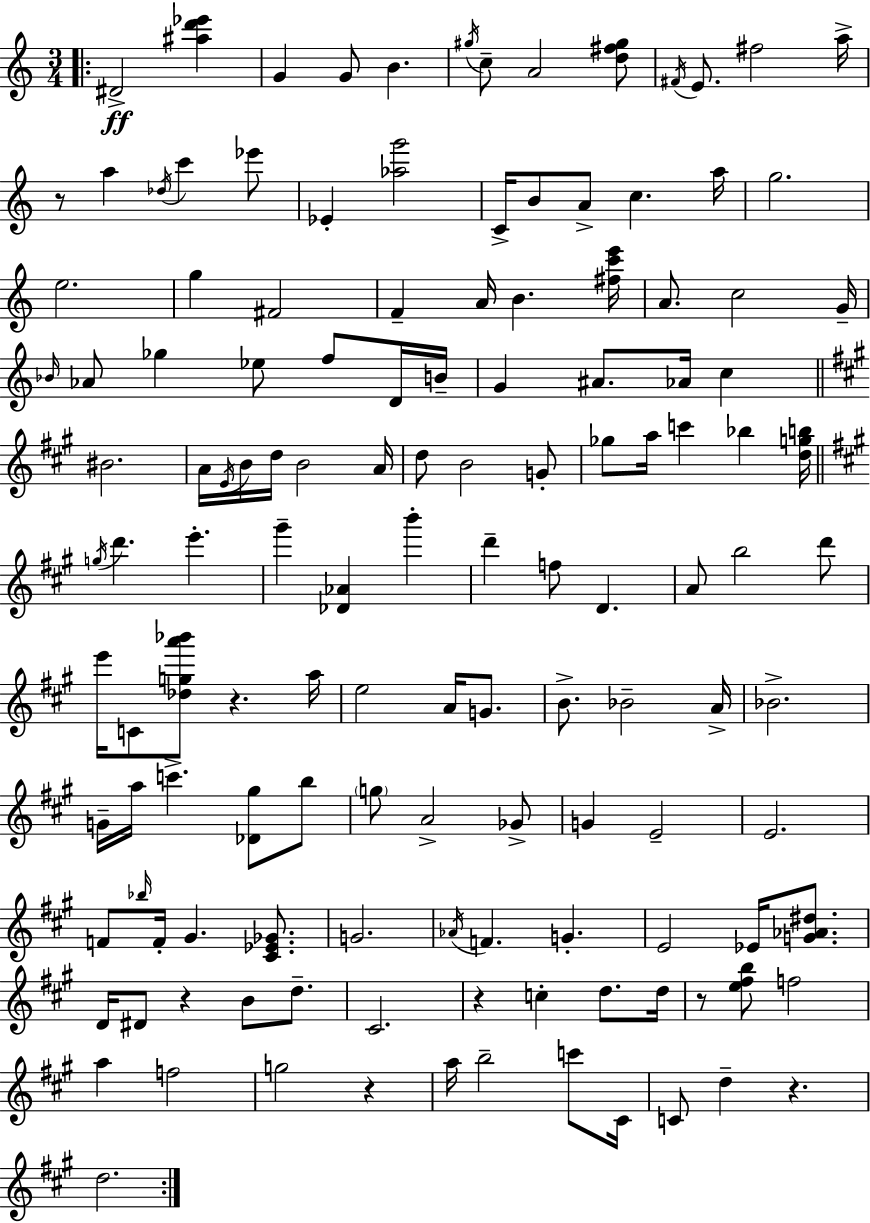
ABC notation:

X:1
T:
M:3/4
L:1/8
K:C
|: !ff!!accent!^D4 [^a=d'_e']2 | G2 G B3 | {/^g/2} !tenuto!c A4 [d^f^g] | {/^F/2} E3/2 ^f4 !accent!a/2 |
z a2 {/_d/2} c'2 _e' | ._E2 [_ag']4 | !accent!C/2 B !accent!A c3 a/2 | g6 |
e6 | g2 ^F4 | !tenuto!F2 A/2 B3 [^fc'e']/2 | A3/2 c4 !tenuto!G/2 |
{_B/2} _A _g2 _e f D/2 !tenuto!=B/2 | G2 ^A3/2 _A/2 c2 ||
K:A
^B6 | A/2 {/E/2} B/2 d/2 B4 A/2 | d B4 .=G | _g a/2 =c'2 _b2 [d=g=b]/2 ||
K:A
{/=g/2} d'3 .e'3 | !tenuto!g'2 [_D_A]2 .b'2 | !tenuto!d'2 =f D3 | A b4 d' |
e'/2 =C [_d=ga'_b'] z3 a/2 | e4 A/2 =G3/2 | !accent!B3/2 !tenuto!_B4 !accent!A/2 | !accent!_B6 |
!tenuto!=G/2 a/2 !accent!=c'3 [_D^g] b | =g !accent!A4 !accent!_G | =G2 !tenuto!E4 | E6 |
=F {_b/2} .=F/2 G3 [C_E_G]3/2 | =G6 | {/_A/2} =F3 .=G3 | E4 _E/2 [=G_A^d]3/2 |
D/2 ^D z2 B !tenuto!=d3/2 | C6 | z2 .=c2 d3/2 d/2 | z [efb] =f4 |
a2 =f4 | =g4 z2 | a/2 !tenuto!b4 =c' ^C/2 | =C !tenuto!d2 z3 |
d6 :|